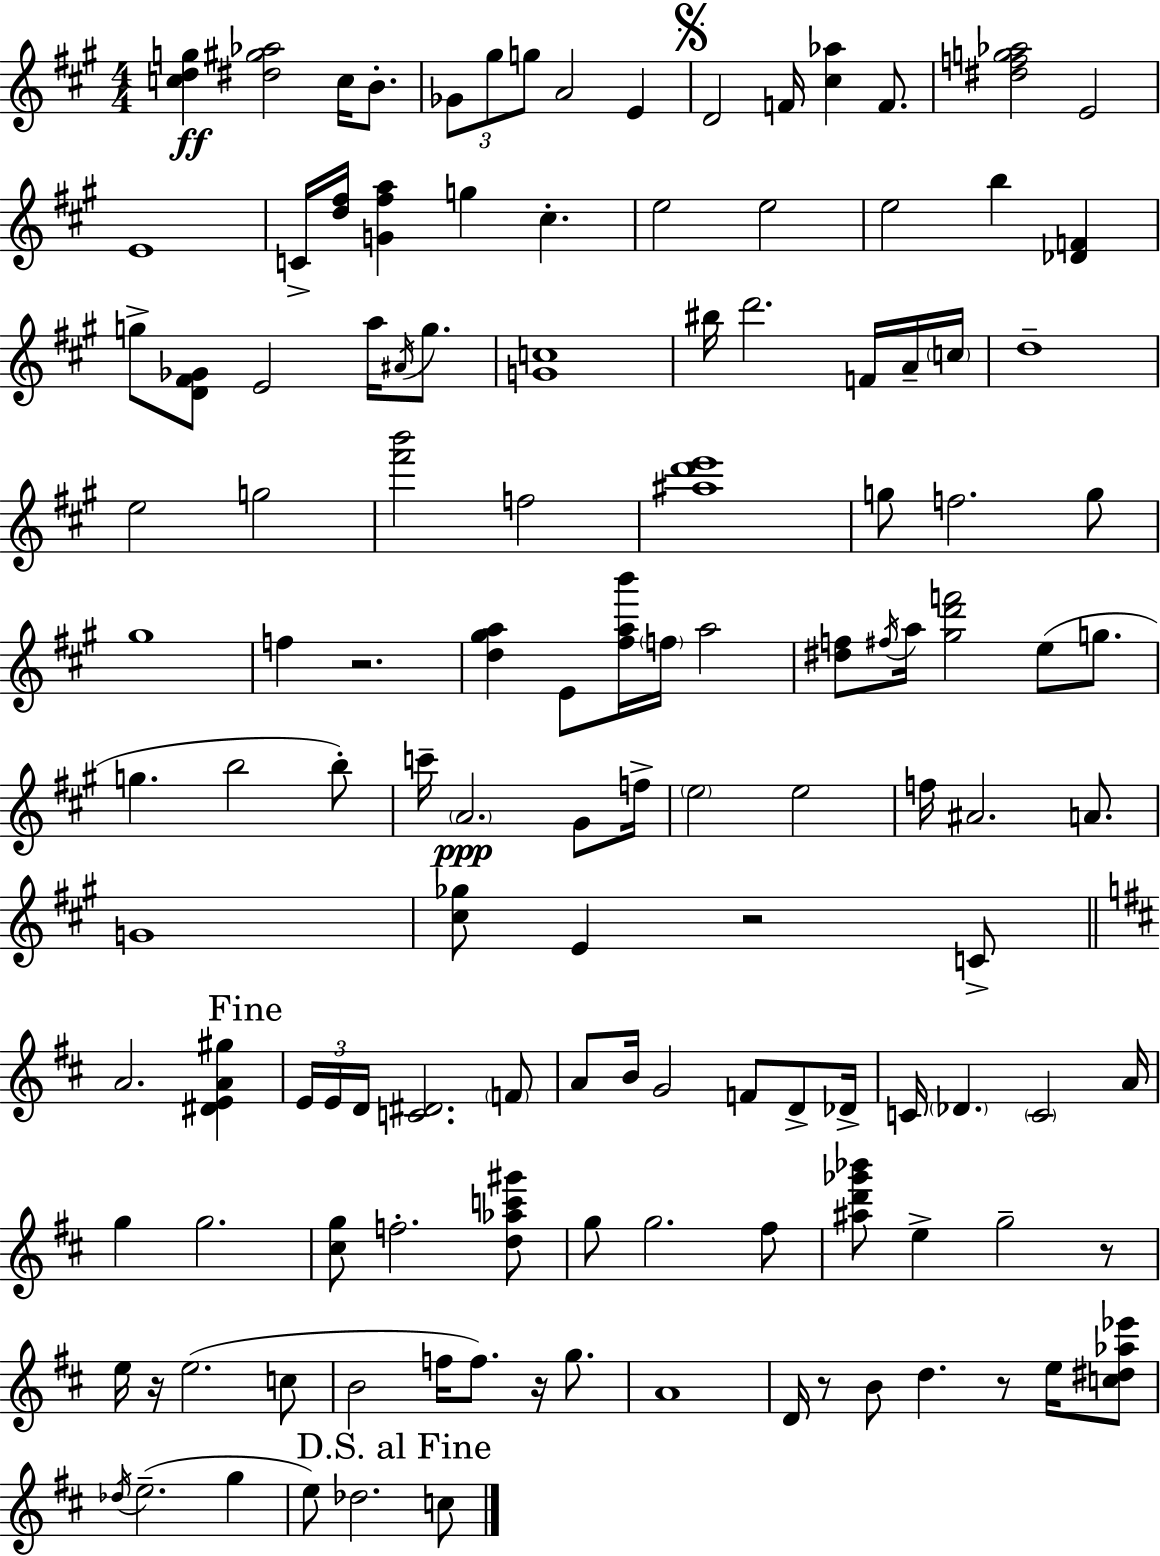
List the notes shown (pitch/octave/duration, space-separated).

[C5,D5,G5]/q [D#5,G#5,Ab5]/h C5/s B4/e. 3(Gb4/e G#5/e G5/e) A4/h E4/q D4/h F4/s [C#5,Ab5]/q F4/e. [D#5,F5,G5,Ab5]/h E4/h E4/w C4/s [D5,F#5]/s [G4,F#5,A5]/q G5/q C#5/q. E5/h E5/h E5/h B5/q [Db4,F4]/q G5/e [D4,F#4,Gb4]/e E4/h A5/s {A#4/s} G5/e. [G4,C5]/w B#5/s D6/h. F4/s A4/s C5/s D5/w E5/h G5/h [F#6,B6]/h F5/h [A#5,D6,E6]/w G5/e F5/h. G5/e G#5/w F5/q R/h. [D5,G#5,A5]/q E4/e [F#5,A5,B6]/s F5/s A5/h [D#5,F5]/e {F#5/s} A5/s [G#5,D6,F6]/h E5/e G5/e. G5/q. B5/h B5/e C6/s A4/h. G#4/e F5/s E5/h E5/h F5/s A#4/h. A4/e. G4/w [C#5,Gb5]/e E4/q R/h C4/e A4/h. [D#4,E4,A4,G#5]/q 3(E4/s E4/s D4/s) [C4,D#4]/h. F4/e A4/e B4/s G4/h F4/e D4/e Db4/s C4/s Db4/q. C4/h A4/s G5/q G5/h. [C#5,G5]/e F5/h. [D5,Ab5,C6,G#6]/e G5/e G5/h. F#5/e [A#5,D6,Gb6,Bb6]/e E5/q G5/h R/e E5/s R/s E5/h. C5/e B4/h F5/s F5/e. R/s G5/e. A4/w D4/s R/e B4/e D5/q. R/e E5/s [C5,D#5,Ab5,Eb6]/e {Db5/s} E5/h. G5/q E5/e Db5/h. C5/e